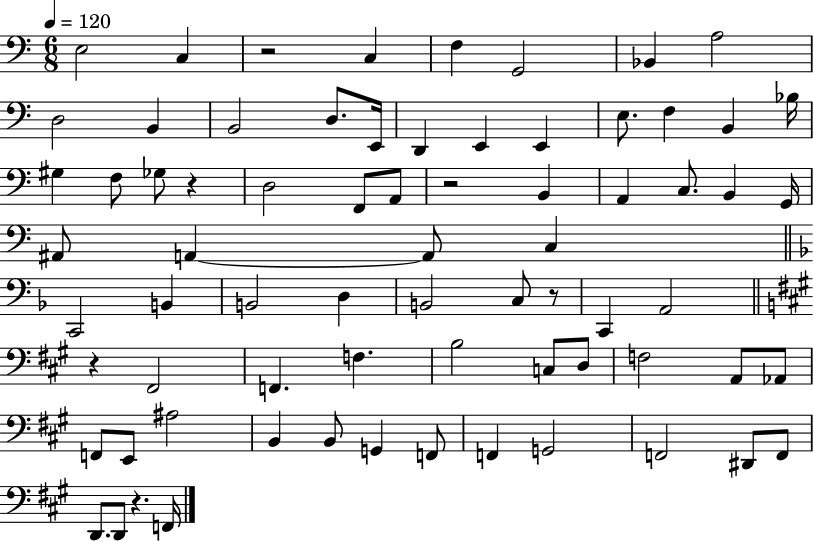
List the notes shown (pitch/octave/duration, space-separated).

E3/h C3/q R/h C3/q F3/q G2/h Bb2/q A3/h D3/h B2/q B2/h D3/e. E2/s D2/q E2/q E2/q E3/e. F3/q B2/q Bb3/s G#3/q F3/e Gb3/e R/q D3/h F2/e A2/e R/h B2/q A2/q C3/e. B2/q G2/s A#2/e A2/q A2/e C3/q C2/h B2/q B2/h D3/q B2/h C3/e R/e C2/q A2/h R/q F#2/h F2/q. F3/q. B3/h C3/e D3/e F3/h A2/e Ab2/e F2/e E2/e A#3/h B2/q B2/e G2/q F2/e F2/q G2/h F2/h D#2/e F2/e D2/e. D2/e R/q. F2/s